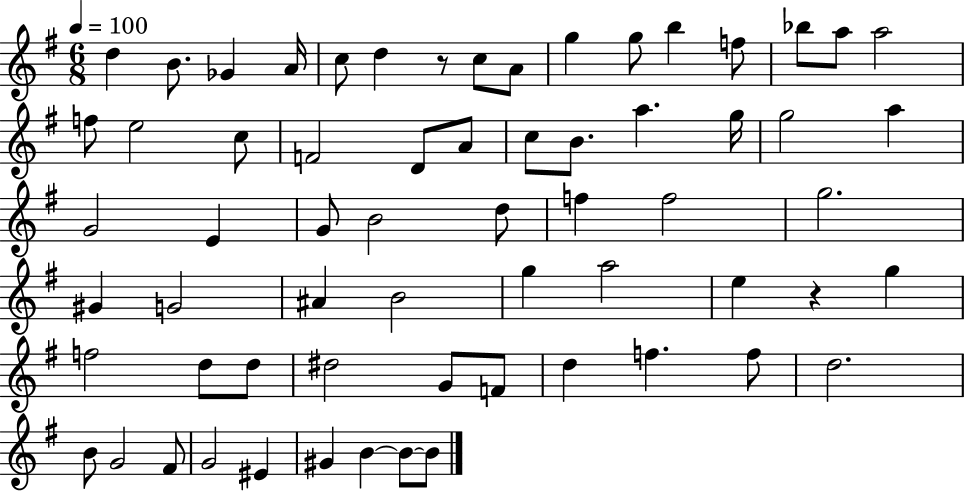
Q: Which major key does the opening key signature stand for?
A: G major